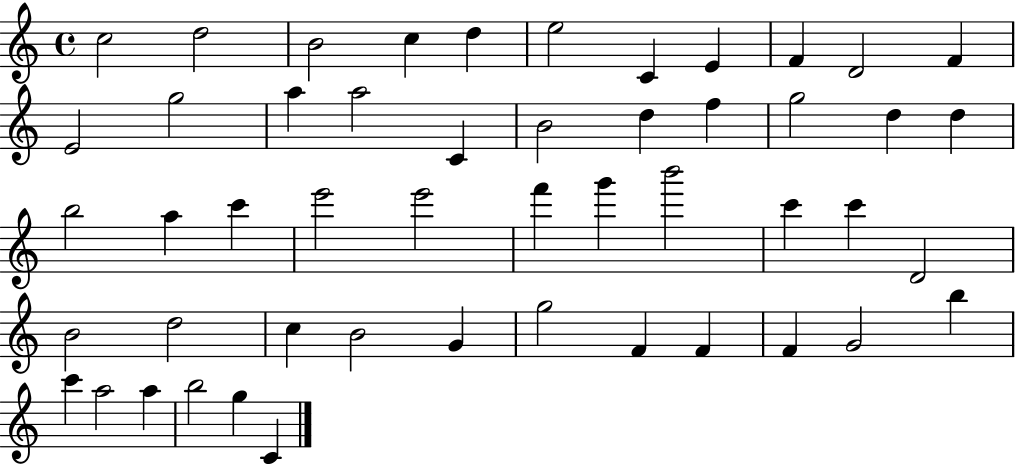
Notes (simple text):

C5/h D5/h B4/h C5/q D5/q E5/h C4/q E4/q F4/q D4/h F4/q E4/h G5/h A5/q A5/h C4/q B4/h D5/q F5/q G5/h D5/q D5/q B5/h A5/q C6/q E6/h E6/h F6/q G6/q B6/h C6/q C6/q D4/h B4/h D5/h C5/q B4/h G4/q G5/h F4/q F4/q F4/q G4/h B5/q C6/q A5/h A5/q B5/h G5/q C4/q